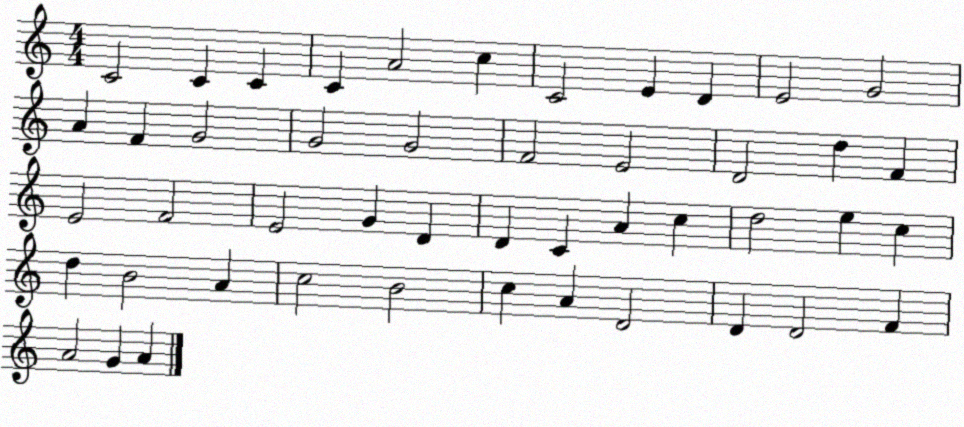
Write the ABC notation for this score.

X:1
T:
M:4/4
L:1/8
K:C
C4 C2 C2 | C2 A4 c2 | C4 E2 D2 | E4 G4 |
A2 F2 G4 | G4 G4 | F4 E4 | D4 d2 F2 |
E4 F4 | E4 G2 D2 | D2 C2 A2 c2 | d4 e2 c2 |
d2 B4 A2 | c4 B4 | c2 A2 D4 | D2 D4 F2 |
A4 G2 A2 |]